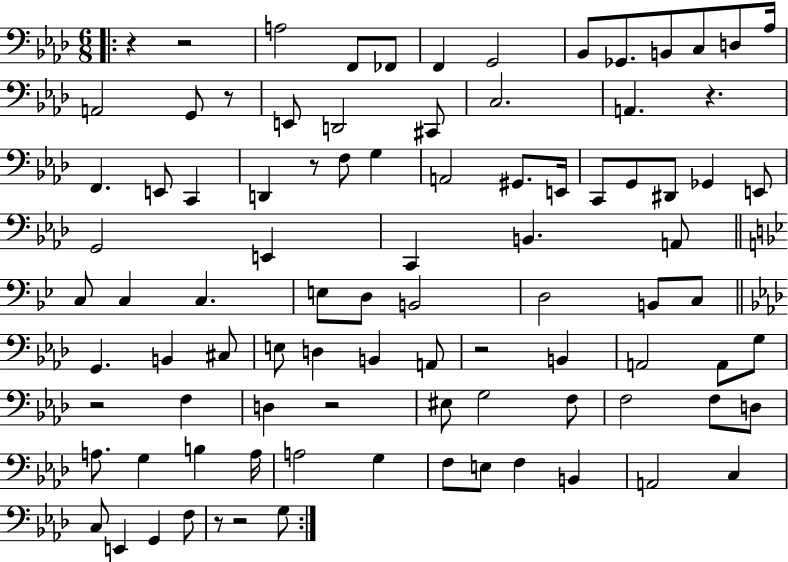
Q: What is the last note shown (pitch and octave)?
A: G3